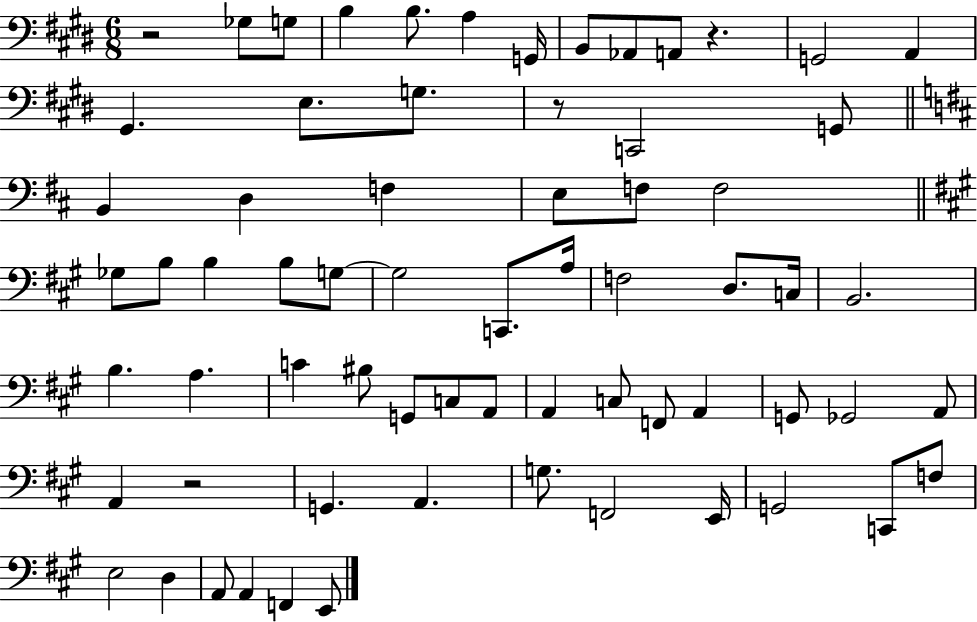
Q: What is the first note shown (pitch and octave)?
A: Gb3